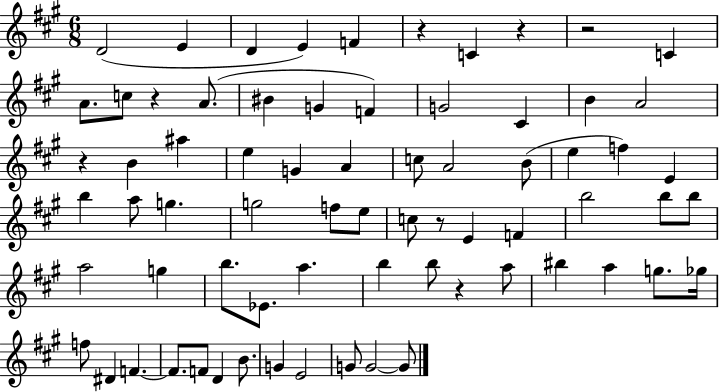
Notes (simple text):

D4/h E4/q D4/q E4/q F4/q R/q C4/q R/q R/h C4/q A4/e. C5/e R/q A4/e. B#4/q G4/q F4/q G4/h C#4/q B4/q A4/h R/q B4/q A#5/q E5/q G4/q A4/q C5/e A4/h B4/e E5/q F5/q E4/q B5/q A5/e G5/q. G5/h F5/e E5/e C5/e R/e E4/q F4/q B5/h B5/e B5/e A5/h G5/q B5/e. Eb4/e. A5/q. B5/q B5/e R/q A5/e B#5/q A5/q G5/e. Gb5/s F5/e D#4/q F4/q. F4/e. F4/e D4/q B4/e. G4/q E4/h G4/e G4/h G4/e